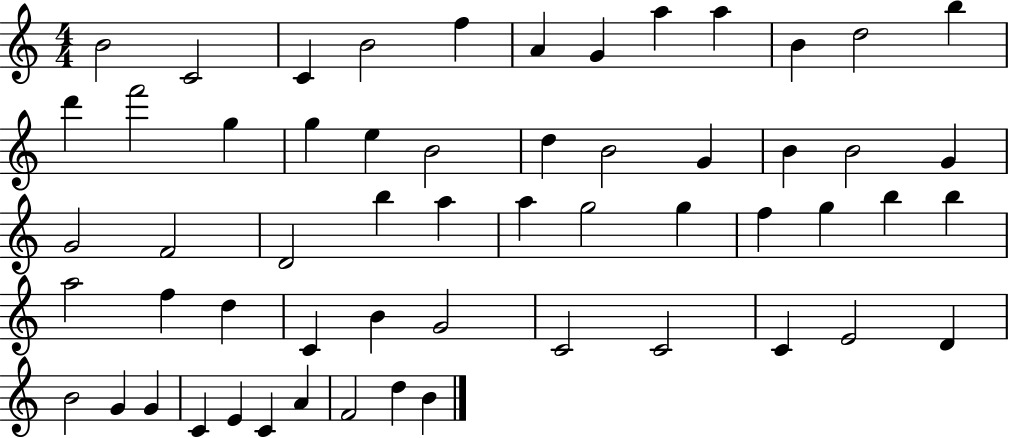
{
  \clef treble
  \numericTimeSignature
  \time 4/4
  \key c \major
  b'2 c'2 | c'4 b'2 f''4 | a'4 g'4 a''4 a''4 | b'4 d''2 b''4 | \break d'''4 f'''2 g''4 | g''4 e''4 b'2 | d''4 b'2 g'4 | b'4 b'2 g'4 | \break g'2 f'2 | d'2 b''4 a''4 | a''4 g''2 g''4 | f''4 g''4 b''4 b''4 | \break a''2 f''4 d''4 | c'4 b'4 g'2 | c'2 c'2 | c'4 e'2 d'4 | \break b'2 g'4 g'4 | c'4 e'4 c'4 a'4 | f'2 d''4 b'4 | \bar "|."
}